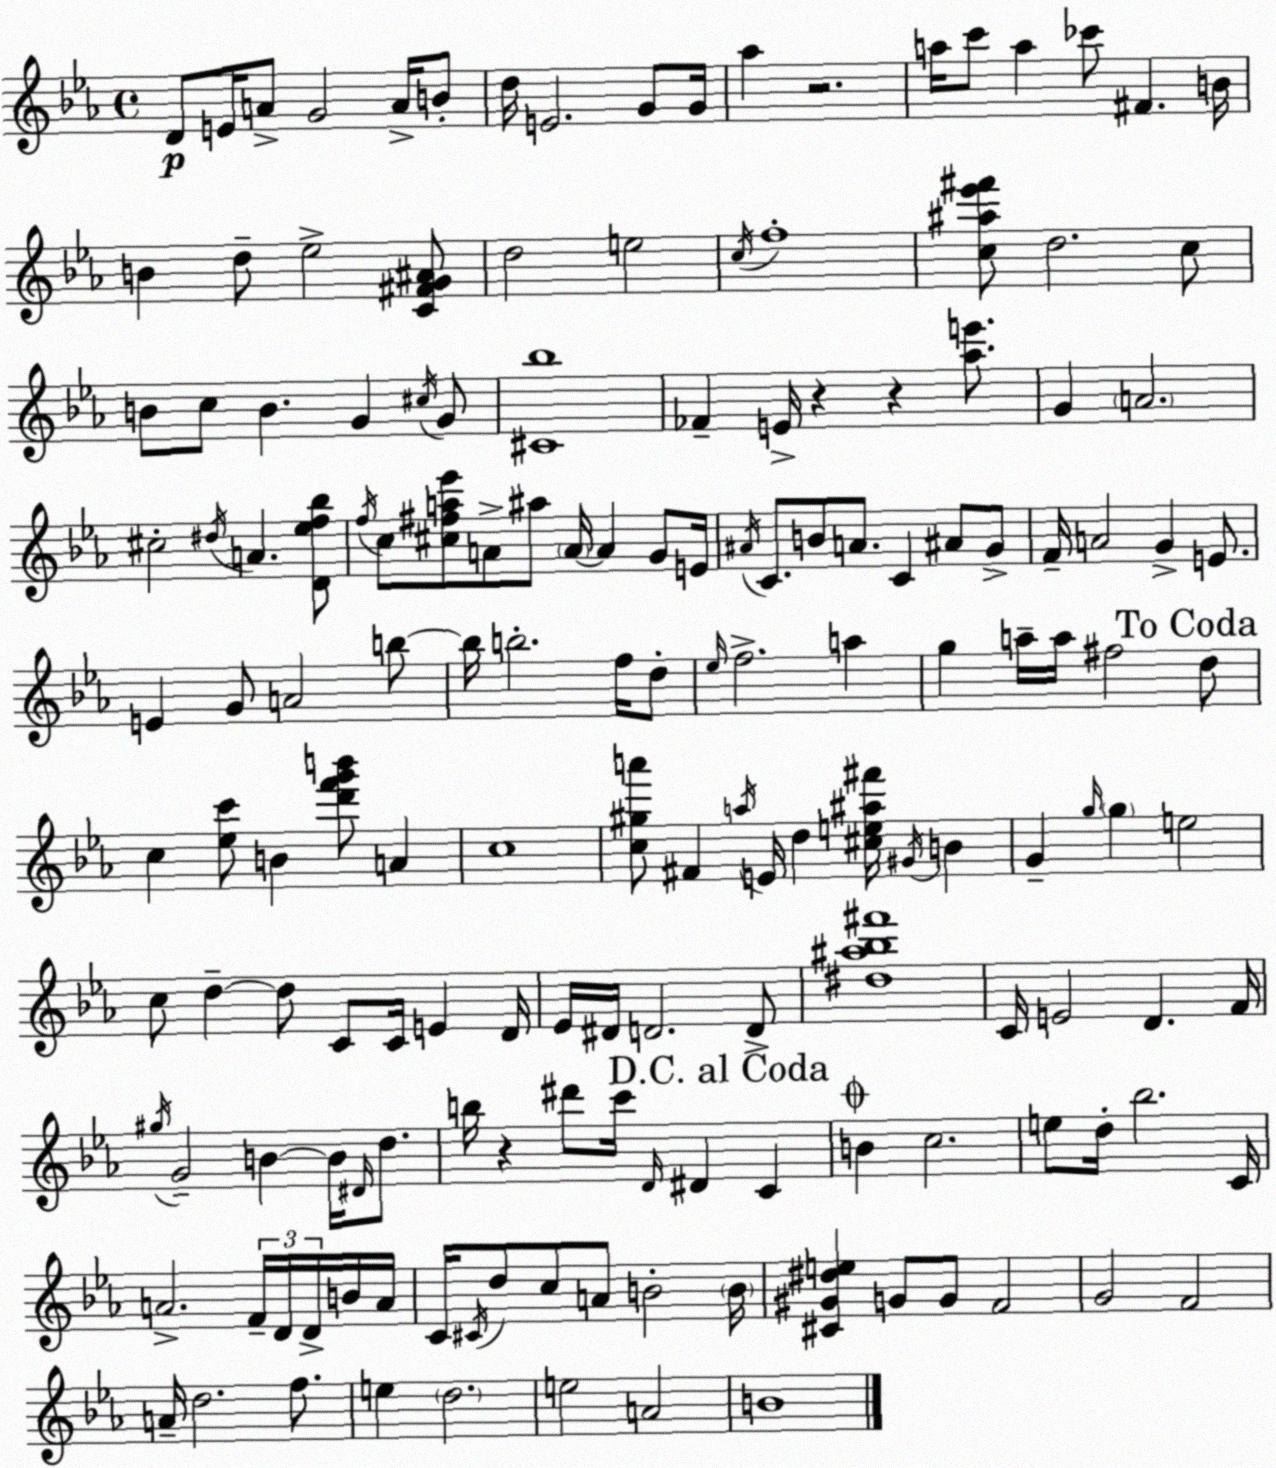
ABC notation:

X:1
T:
M:C
L:1/8
K:Cm
!p!D =E/2 !accent!=A G4 !accent!=A/2 .=B | d/2 =E6 G G/2 | a2 z6 | =a/2 c' =a2 _c' ^F3 =B/2 |
=B2 !tenuto!d !accent!e4 [C^FG^A] | d4 =e4 | {/c/2} .f8 | [c^ae'^f'] d6 c |
=B c =B3 G2 {/^c/2} G | [^Cb]8 | !tenuto!_F2 !accent!=E/2 z2 z2 [a=e']3/2 | G2 =A6 |
.^c4 {/^d/2} =A3 [=Defb] | {/f/2} c [^c^f=ae'] !accent!=A ^a =A/2- =A2 G =E/2 | {/^A/2} C3/2 =B =A3/2 C2 ^A !accent!G | !tenuto!F/2 =A4 !accent!G2 =E3/2 |
=E2 G =A4 =b- | =b/2 .=b6 f/2 .d | {e/2} !accent!f6 =a2 | g2 !tenuto!=a/2 =a/2 ^f4 d "^To Coda"|
c2 [ec'] =B2 [d'f'g'=b'] =A2 | c8 | [c^g=a'] ^F2 {/=a/2} =E/2 d2 [^c=e^a^f']/2 {/^G/2} =B2 | !tenuto!G2 {g/2} g2 =e4 |
c !tenuto!d2- d C C/2 =E2 D/2 | E/2 ^D/2 =D6 !accent!=D | [^d^ab^f']8 | C/2 =E4 D3 F/2 |
{/^g/2} !tenuto!=G4 =B2- =B/2 {^D/2} =d3/2 | =b/2 z2 ^d' c'/2 {=D/2} ^D2 C2 "^D.C. al Coda"| !coda!=B2 c6 | =e .d/2 b6 C/2 |
!accent!=A6 (3!tenuto!F/2 D/2 !accent!D/2 =B/2 =A/2 | C/2 {/^C/2} d =c =A .=B4 =B/2 | [^C^G^d=e]2 =G =G F4 | G4 F4 |
!tenuto!=A/2 d6 f3/2 | =e2 d6 | =e4 =A4 | =B8 |]